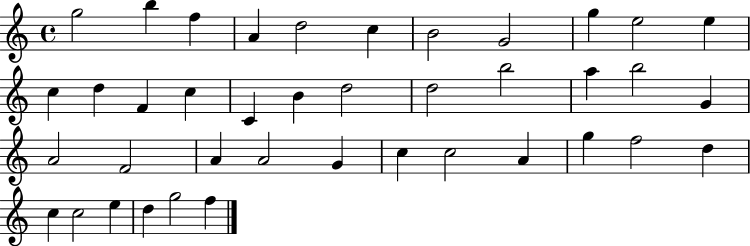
{
  \clef treble
  \time 4/4
  \defaultTimeSignature
  \key c \major
  g''2 b''4 f''4 | a'4 d''2 c''4 | b'2 g'2 | g''4 e''2 e''4 | \break c''4 d''4 f'4 c''4 | c'4 b'4 d''2 | d''2 b''2 | a''4 b''2 g'4 | \break a'2 f'2 | a'4 a'2 g'4 | c''4 c''2 a'4 | g''4 f''2 d''4 | \break c''4 c''2 e''4 | d''4 g''2 f''4 | \bar "|."
}